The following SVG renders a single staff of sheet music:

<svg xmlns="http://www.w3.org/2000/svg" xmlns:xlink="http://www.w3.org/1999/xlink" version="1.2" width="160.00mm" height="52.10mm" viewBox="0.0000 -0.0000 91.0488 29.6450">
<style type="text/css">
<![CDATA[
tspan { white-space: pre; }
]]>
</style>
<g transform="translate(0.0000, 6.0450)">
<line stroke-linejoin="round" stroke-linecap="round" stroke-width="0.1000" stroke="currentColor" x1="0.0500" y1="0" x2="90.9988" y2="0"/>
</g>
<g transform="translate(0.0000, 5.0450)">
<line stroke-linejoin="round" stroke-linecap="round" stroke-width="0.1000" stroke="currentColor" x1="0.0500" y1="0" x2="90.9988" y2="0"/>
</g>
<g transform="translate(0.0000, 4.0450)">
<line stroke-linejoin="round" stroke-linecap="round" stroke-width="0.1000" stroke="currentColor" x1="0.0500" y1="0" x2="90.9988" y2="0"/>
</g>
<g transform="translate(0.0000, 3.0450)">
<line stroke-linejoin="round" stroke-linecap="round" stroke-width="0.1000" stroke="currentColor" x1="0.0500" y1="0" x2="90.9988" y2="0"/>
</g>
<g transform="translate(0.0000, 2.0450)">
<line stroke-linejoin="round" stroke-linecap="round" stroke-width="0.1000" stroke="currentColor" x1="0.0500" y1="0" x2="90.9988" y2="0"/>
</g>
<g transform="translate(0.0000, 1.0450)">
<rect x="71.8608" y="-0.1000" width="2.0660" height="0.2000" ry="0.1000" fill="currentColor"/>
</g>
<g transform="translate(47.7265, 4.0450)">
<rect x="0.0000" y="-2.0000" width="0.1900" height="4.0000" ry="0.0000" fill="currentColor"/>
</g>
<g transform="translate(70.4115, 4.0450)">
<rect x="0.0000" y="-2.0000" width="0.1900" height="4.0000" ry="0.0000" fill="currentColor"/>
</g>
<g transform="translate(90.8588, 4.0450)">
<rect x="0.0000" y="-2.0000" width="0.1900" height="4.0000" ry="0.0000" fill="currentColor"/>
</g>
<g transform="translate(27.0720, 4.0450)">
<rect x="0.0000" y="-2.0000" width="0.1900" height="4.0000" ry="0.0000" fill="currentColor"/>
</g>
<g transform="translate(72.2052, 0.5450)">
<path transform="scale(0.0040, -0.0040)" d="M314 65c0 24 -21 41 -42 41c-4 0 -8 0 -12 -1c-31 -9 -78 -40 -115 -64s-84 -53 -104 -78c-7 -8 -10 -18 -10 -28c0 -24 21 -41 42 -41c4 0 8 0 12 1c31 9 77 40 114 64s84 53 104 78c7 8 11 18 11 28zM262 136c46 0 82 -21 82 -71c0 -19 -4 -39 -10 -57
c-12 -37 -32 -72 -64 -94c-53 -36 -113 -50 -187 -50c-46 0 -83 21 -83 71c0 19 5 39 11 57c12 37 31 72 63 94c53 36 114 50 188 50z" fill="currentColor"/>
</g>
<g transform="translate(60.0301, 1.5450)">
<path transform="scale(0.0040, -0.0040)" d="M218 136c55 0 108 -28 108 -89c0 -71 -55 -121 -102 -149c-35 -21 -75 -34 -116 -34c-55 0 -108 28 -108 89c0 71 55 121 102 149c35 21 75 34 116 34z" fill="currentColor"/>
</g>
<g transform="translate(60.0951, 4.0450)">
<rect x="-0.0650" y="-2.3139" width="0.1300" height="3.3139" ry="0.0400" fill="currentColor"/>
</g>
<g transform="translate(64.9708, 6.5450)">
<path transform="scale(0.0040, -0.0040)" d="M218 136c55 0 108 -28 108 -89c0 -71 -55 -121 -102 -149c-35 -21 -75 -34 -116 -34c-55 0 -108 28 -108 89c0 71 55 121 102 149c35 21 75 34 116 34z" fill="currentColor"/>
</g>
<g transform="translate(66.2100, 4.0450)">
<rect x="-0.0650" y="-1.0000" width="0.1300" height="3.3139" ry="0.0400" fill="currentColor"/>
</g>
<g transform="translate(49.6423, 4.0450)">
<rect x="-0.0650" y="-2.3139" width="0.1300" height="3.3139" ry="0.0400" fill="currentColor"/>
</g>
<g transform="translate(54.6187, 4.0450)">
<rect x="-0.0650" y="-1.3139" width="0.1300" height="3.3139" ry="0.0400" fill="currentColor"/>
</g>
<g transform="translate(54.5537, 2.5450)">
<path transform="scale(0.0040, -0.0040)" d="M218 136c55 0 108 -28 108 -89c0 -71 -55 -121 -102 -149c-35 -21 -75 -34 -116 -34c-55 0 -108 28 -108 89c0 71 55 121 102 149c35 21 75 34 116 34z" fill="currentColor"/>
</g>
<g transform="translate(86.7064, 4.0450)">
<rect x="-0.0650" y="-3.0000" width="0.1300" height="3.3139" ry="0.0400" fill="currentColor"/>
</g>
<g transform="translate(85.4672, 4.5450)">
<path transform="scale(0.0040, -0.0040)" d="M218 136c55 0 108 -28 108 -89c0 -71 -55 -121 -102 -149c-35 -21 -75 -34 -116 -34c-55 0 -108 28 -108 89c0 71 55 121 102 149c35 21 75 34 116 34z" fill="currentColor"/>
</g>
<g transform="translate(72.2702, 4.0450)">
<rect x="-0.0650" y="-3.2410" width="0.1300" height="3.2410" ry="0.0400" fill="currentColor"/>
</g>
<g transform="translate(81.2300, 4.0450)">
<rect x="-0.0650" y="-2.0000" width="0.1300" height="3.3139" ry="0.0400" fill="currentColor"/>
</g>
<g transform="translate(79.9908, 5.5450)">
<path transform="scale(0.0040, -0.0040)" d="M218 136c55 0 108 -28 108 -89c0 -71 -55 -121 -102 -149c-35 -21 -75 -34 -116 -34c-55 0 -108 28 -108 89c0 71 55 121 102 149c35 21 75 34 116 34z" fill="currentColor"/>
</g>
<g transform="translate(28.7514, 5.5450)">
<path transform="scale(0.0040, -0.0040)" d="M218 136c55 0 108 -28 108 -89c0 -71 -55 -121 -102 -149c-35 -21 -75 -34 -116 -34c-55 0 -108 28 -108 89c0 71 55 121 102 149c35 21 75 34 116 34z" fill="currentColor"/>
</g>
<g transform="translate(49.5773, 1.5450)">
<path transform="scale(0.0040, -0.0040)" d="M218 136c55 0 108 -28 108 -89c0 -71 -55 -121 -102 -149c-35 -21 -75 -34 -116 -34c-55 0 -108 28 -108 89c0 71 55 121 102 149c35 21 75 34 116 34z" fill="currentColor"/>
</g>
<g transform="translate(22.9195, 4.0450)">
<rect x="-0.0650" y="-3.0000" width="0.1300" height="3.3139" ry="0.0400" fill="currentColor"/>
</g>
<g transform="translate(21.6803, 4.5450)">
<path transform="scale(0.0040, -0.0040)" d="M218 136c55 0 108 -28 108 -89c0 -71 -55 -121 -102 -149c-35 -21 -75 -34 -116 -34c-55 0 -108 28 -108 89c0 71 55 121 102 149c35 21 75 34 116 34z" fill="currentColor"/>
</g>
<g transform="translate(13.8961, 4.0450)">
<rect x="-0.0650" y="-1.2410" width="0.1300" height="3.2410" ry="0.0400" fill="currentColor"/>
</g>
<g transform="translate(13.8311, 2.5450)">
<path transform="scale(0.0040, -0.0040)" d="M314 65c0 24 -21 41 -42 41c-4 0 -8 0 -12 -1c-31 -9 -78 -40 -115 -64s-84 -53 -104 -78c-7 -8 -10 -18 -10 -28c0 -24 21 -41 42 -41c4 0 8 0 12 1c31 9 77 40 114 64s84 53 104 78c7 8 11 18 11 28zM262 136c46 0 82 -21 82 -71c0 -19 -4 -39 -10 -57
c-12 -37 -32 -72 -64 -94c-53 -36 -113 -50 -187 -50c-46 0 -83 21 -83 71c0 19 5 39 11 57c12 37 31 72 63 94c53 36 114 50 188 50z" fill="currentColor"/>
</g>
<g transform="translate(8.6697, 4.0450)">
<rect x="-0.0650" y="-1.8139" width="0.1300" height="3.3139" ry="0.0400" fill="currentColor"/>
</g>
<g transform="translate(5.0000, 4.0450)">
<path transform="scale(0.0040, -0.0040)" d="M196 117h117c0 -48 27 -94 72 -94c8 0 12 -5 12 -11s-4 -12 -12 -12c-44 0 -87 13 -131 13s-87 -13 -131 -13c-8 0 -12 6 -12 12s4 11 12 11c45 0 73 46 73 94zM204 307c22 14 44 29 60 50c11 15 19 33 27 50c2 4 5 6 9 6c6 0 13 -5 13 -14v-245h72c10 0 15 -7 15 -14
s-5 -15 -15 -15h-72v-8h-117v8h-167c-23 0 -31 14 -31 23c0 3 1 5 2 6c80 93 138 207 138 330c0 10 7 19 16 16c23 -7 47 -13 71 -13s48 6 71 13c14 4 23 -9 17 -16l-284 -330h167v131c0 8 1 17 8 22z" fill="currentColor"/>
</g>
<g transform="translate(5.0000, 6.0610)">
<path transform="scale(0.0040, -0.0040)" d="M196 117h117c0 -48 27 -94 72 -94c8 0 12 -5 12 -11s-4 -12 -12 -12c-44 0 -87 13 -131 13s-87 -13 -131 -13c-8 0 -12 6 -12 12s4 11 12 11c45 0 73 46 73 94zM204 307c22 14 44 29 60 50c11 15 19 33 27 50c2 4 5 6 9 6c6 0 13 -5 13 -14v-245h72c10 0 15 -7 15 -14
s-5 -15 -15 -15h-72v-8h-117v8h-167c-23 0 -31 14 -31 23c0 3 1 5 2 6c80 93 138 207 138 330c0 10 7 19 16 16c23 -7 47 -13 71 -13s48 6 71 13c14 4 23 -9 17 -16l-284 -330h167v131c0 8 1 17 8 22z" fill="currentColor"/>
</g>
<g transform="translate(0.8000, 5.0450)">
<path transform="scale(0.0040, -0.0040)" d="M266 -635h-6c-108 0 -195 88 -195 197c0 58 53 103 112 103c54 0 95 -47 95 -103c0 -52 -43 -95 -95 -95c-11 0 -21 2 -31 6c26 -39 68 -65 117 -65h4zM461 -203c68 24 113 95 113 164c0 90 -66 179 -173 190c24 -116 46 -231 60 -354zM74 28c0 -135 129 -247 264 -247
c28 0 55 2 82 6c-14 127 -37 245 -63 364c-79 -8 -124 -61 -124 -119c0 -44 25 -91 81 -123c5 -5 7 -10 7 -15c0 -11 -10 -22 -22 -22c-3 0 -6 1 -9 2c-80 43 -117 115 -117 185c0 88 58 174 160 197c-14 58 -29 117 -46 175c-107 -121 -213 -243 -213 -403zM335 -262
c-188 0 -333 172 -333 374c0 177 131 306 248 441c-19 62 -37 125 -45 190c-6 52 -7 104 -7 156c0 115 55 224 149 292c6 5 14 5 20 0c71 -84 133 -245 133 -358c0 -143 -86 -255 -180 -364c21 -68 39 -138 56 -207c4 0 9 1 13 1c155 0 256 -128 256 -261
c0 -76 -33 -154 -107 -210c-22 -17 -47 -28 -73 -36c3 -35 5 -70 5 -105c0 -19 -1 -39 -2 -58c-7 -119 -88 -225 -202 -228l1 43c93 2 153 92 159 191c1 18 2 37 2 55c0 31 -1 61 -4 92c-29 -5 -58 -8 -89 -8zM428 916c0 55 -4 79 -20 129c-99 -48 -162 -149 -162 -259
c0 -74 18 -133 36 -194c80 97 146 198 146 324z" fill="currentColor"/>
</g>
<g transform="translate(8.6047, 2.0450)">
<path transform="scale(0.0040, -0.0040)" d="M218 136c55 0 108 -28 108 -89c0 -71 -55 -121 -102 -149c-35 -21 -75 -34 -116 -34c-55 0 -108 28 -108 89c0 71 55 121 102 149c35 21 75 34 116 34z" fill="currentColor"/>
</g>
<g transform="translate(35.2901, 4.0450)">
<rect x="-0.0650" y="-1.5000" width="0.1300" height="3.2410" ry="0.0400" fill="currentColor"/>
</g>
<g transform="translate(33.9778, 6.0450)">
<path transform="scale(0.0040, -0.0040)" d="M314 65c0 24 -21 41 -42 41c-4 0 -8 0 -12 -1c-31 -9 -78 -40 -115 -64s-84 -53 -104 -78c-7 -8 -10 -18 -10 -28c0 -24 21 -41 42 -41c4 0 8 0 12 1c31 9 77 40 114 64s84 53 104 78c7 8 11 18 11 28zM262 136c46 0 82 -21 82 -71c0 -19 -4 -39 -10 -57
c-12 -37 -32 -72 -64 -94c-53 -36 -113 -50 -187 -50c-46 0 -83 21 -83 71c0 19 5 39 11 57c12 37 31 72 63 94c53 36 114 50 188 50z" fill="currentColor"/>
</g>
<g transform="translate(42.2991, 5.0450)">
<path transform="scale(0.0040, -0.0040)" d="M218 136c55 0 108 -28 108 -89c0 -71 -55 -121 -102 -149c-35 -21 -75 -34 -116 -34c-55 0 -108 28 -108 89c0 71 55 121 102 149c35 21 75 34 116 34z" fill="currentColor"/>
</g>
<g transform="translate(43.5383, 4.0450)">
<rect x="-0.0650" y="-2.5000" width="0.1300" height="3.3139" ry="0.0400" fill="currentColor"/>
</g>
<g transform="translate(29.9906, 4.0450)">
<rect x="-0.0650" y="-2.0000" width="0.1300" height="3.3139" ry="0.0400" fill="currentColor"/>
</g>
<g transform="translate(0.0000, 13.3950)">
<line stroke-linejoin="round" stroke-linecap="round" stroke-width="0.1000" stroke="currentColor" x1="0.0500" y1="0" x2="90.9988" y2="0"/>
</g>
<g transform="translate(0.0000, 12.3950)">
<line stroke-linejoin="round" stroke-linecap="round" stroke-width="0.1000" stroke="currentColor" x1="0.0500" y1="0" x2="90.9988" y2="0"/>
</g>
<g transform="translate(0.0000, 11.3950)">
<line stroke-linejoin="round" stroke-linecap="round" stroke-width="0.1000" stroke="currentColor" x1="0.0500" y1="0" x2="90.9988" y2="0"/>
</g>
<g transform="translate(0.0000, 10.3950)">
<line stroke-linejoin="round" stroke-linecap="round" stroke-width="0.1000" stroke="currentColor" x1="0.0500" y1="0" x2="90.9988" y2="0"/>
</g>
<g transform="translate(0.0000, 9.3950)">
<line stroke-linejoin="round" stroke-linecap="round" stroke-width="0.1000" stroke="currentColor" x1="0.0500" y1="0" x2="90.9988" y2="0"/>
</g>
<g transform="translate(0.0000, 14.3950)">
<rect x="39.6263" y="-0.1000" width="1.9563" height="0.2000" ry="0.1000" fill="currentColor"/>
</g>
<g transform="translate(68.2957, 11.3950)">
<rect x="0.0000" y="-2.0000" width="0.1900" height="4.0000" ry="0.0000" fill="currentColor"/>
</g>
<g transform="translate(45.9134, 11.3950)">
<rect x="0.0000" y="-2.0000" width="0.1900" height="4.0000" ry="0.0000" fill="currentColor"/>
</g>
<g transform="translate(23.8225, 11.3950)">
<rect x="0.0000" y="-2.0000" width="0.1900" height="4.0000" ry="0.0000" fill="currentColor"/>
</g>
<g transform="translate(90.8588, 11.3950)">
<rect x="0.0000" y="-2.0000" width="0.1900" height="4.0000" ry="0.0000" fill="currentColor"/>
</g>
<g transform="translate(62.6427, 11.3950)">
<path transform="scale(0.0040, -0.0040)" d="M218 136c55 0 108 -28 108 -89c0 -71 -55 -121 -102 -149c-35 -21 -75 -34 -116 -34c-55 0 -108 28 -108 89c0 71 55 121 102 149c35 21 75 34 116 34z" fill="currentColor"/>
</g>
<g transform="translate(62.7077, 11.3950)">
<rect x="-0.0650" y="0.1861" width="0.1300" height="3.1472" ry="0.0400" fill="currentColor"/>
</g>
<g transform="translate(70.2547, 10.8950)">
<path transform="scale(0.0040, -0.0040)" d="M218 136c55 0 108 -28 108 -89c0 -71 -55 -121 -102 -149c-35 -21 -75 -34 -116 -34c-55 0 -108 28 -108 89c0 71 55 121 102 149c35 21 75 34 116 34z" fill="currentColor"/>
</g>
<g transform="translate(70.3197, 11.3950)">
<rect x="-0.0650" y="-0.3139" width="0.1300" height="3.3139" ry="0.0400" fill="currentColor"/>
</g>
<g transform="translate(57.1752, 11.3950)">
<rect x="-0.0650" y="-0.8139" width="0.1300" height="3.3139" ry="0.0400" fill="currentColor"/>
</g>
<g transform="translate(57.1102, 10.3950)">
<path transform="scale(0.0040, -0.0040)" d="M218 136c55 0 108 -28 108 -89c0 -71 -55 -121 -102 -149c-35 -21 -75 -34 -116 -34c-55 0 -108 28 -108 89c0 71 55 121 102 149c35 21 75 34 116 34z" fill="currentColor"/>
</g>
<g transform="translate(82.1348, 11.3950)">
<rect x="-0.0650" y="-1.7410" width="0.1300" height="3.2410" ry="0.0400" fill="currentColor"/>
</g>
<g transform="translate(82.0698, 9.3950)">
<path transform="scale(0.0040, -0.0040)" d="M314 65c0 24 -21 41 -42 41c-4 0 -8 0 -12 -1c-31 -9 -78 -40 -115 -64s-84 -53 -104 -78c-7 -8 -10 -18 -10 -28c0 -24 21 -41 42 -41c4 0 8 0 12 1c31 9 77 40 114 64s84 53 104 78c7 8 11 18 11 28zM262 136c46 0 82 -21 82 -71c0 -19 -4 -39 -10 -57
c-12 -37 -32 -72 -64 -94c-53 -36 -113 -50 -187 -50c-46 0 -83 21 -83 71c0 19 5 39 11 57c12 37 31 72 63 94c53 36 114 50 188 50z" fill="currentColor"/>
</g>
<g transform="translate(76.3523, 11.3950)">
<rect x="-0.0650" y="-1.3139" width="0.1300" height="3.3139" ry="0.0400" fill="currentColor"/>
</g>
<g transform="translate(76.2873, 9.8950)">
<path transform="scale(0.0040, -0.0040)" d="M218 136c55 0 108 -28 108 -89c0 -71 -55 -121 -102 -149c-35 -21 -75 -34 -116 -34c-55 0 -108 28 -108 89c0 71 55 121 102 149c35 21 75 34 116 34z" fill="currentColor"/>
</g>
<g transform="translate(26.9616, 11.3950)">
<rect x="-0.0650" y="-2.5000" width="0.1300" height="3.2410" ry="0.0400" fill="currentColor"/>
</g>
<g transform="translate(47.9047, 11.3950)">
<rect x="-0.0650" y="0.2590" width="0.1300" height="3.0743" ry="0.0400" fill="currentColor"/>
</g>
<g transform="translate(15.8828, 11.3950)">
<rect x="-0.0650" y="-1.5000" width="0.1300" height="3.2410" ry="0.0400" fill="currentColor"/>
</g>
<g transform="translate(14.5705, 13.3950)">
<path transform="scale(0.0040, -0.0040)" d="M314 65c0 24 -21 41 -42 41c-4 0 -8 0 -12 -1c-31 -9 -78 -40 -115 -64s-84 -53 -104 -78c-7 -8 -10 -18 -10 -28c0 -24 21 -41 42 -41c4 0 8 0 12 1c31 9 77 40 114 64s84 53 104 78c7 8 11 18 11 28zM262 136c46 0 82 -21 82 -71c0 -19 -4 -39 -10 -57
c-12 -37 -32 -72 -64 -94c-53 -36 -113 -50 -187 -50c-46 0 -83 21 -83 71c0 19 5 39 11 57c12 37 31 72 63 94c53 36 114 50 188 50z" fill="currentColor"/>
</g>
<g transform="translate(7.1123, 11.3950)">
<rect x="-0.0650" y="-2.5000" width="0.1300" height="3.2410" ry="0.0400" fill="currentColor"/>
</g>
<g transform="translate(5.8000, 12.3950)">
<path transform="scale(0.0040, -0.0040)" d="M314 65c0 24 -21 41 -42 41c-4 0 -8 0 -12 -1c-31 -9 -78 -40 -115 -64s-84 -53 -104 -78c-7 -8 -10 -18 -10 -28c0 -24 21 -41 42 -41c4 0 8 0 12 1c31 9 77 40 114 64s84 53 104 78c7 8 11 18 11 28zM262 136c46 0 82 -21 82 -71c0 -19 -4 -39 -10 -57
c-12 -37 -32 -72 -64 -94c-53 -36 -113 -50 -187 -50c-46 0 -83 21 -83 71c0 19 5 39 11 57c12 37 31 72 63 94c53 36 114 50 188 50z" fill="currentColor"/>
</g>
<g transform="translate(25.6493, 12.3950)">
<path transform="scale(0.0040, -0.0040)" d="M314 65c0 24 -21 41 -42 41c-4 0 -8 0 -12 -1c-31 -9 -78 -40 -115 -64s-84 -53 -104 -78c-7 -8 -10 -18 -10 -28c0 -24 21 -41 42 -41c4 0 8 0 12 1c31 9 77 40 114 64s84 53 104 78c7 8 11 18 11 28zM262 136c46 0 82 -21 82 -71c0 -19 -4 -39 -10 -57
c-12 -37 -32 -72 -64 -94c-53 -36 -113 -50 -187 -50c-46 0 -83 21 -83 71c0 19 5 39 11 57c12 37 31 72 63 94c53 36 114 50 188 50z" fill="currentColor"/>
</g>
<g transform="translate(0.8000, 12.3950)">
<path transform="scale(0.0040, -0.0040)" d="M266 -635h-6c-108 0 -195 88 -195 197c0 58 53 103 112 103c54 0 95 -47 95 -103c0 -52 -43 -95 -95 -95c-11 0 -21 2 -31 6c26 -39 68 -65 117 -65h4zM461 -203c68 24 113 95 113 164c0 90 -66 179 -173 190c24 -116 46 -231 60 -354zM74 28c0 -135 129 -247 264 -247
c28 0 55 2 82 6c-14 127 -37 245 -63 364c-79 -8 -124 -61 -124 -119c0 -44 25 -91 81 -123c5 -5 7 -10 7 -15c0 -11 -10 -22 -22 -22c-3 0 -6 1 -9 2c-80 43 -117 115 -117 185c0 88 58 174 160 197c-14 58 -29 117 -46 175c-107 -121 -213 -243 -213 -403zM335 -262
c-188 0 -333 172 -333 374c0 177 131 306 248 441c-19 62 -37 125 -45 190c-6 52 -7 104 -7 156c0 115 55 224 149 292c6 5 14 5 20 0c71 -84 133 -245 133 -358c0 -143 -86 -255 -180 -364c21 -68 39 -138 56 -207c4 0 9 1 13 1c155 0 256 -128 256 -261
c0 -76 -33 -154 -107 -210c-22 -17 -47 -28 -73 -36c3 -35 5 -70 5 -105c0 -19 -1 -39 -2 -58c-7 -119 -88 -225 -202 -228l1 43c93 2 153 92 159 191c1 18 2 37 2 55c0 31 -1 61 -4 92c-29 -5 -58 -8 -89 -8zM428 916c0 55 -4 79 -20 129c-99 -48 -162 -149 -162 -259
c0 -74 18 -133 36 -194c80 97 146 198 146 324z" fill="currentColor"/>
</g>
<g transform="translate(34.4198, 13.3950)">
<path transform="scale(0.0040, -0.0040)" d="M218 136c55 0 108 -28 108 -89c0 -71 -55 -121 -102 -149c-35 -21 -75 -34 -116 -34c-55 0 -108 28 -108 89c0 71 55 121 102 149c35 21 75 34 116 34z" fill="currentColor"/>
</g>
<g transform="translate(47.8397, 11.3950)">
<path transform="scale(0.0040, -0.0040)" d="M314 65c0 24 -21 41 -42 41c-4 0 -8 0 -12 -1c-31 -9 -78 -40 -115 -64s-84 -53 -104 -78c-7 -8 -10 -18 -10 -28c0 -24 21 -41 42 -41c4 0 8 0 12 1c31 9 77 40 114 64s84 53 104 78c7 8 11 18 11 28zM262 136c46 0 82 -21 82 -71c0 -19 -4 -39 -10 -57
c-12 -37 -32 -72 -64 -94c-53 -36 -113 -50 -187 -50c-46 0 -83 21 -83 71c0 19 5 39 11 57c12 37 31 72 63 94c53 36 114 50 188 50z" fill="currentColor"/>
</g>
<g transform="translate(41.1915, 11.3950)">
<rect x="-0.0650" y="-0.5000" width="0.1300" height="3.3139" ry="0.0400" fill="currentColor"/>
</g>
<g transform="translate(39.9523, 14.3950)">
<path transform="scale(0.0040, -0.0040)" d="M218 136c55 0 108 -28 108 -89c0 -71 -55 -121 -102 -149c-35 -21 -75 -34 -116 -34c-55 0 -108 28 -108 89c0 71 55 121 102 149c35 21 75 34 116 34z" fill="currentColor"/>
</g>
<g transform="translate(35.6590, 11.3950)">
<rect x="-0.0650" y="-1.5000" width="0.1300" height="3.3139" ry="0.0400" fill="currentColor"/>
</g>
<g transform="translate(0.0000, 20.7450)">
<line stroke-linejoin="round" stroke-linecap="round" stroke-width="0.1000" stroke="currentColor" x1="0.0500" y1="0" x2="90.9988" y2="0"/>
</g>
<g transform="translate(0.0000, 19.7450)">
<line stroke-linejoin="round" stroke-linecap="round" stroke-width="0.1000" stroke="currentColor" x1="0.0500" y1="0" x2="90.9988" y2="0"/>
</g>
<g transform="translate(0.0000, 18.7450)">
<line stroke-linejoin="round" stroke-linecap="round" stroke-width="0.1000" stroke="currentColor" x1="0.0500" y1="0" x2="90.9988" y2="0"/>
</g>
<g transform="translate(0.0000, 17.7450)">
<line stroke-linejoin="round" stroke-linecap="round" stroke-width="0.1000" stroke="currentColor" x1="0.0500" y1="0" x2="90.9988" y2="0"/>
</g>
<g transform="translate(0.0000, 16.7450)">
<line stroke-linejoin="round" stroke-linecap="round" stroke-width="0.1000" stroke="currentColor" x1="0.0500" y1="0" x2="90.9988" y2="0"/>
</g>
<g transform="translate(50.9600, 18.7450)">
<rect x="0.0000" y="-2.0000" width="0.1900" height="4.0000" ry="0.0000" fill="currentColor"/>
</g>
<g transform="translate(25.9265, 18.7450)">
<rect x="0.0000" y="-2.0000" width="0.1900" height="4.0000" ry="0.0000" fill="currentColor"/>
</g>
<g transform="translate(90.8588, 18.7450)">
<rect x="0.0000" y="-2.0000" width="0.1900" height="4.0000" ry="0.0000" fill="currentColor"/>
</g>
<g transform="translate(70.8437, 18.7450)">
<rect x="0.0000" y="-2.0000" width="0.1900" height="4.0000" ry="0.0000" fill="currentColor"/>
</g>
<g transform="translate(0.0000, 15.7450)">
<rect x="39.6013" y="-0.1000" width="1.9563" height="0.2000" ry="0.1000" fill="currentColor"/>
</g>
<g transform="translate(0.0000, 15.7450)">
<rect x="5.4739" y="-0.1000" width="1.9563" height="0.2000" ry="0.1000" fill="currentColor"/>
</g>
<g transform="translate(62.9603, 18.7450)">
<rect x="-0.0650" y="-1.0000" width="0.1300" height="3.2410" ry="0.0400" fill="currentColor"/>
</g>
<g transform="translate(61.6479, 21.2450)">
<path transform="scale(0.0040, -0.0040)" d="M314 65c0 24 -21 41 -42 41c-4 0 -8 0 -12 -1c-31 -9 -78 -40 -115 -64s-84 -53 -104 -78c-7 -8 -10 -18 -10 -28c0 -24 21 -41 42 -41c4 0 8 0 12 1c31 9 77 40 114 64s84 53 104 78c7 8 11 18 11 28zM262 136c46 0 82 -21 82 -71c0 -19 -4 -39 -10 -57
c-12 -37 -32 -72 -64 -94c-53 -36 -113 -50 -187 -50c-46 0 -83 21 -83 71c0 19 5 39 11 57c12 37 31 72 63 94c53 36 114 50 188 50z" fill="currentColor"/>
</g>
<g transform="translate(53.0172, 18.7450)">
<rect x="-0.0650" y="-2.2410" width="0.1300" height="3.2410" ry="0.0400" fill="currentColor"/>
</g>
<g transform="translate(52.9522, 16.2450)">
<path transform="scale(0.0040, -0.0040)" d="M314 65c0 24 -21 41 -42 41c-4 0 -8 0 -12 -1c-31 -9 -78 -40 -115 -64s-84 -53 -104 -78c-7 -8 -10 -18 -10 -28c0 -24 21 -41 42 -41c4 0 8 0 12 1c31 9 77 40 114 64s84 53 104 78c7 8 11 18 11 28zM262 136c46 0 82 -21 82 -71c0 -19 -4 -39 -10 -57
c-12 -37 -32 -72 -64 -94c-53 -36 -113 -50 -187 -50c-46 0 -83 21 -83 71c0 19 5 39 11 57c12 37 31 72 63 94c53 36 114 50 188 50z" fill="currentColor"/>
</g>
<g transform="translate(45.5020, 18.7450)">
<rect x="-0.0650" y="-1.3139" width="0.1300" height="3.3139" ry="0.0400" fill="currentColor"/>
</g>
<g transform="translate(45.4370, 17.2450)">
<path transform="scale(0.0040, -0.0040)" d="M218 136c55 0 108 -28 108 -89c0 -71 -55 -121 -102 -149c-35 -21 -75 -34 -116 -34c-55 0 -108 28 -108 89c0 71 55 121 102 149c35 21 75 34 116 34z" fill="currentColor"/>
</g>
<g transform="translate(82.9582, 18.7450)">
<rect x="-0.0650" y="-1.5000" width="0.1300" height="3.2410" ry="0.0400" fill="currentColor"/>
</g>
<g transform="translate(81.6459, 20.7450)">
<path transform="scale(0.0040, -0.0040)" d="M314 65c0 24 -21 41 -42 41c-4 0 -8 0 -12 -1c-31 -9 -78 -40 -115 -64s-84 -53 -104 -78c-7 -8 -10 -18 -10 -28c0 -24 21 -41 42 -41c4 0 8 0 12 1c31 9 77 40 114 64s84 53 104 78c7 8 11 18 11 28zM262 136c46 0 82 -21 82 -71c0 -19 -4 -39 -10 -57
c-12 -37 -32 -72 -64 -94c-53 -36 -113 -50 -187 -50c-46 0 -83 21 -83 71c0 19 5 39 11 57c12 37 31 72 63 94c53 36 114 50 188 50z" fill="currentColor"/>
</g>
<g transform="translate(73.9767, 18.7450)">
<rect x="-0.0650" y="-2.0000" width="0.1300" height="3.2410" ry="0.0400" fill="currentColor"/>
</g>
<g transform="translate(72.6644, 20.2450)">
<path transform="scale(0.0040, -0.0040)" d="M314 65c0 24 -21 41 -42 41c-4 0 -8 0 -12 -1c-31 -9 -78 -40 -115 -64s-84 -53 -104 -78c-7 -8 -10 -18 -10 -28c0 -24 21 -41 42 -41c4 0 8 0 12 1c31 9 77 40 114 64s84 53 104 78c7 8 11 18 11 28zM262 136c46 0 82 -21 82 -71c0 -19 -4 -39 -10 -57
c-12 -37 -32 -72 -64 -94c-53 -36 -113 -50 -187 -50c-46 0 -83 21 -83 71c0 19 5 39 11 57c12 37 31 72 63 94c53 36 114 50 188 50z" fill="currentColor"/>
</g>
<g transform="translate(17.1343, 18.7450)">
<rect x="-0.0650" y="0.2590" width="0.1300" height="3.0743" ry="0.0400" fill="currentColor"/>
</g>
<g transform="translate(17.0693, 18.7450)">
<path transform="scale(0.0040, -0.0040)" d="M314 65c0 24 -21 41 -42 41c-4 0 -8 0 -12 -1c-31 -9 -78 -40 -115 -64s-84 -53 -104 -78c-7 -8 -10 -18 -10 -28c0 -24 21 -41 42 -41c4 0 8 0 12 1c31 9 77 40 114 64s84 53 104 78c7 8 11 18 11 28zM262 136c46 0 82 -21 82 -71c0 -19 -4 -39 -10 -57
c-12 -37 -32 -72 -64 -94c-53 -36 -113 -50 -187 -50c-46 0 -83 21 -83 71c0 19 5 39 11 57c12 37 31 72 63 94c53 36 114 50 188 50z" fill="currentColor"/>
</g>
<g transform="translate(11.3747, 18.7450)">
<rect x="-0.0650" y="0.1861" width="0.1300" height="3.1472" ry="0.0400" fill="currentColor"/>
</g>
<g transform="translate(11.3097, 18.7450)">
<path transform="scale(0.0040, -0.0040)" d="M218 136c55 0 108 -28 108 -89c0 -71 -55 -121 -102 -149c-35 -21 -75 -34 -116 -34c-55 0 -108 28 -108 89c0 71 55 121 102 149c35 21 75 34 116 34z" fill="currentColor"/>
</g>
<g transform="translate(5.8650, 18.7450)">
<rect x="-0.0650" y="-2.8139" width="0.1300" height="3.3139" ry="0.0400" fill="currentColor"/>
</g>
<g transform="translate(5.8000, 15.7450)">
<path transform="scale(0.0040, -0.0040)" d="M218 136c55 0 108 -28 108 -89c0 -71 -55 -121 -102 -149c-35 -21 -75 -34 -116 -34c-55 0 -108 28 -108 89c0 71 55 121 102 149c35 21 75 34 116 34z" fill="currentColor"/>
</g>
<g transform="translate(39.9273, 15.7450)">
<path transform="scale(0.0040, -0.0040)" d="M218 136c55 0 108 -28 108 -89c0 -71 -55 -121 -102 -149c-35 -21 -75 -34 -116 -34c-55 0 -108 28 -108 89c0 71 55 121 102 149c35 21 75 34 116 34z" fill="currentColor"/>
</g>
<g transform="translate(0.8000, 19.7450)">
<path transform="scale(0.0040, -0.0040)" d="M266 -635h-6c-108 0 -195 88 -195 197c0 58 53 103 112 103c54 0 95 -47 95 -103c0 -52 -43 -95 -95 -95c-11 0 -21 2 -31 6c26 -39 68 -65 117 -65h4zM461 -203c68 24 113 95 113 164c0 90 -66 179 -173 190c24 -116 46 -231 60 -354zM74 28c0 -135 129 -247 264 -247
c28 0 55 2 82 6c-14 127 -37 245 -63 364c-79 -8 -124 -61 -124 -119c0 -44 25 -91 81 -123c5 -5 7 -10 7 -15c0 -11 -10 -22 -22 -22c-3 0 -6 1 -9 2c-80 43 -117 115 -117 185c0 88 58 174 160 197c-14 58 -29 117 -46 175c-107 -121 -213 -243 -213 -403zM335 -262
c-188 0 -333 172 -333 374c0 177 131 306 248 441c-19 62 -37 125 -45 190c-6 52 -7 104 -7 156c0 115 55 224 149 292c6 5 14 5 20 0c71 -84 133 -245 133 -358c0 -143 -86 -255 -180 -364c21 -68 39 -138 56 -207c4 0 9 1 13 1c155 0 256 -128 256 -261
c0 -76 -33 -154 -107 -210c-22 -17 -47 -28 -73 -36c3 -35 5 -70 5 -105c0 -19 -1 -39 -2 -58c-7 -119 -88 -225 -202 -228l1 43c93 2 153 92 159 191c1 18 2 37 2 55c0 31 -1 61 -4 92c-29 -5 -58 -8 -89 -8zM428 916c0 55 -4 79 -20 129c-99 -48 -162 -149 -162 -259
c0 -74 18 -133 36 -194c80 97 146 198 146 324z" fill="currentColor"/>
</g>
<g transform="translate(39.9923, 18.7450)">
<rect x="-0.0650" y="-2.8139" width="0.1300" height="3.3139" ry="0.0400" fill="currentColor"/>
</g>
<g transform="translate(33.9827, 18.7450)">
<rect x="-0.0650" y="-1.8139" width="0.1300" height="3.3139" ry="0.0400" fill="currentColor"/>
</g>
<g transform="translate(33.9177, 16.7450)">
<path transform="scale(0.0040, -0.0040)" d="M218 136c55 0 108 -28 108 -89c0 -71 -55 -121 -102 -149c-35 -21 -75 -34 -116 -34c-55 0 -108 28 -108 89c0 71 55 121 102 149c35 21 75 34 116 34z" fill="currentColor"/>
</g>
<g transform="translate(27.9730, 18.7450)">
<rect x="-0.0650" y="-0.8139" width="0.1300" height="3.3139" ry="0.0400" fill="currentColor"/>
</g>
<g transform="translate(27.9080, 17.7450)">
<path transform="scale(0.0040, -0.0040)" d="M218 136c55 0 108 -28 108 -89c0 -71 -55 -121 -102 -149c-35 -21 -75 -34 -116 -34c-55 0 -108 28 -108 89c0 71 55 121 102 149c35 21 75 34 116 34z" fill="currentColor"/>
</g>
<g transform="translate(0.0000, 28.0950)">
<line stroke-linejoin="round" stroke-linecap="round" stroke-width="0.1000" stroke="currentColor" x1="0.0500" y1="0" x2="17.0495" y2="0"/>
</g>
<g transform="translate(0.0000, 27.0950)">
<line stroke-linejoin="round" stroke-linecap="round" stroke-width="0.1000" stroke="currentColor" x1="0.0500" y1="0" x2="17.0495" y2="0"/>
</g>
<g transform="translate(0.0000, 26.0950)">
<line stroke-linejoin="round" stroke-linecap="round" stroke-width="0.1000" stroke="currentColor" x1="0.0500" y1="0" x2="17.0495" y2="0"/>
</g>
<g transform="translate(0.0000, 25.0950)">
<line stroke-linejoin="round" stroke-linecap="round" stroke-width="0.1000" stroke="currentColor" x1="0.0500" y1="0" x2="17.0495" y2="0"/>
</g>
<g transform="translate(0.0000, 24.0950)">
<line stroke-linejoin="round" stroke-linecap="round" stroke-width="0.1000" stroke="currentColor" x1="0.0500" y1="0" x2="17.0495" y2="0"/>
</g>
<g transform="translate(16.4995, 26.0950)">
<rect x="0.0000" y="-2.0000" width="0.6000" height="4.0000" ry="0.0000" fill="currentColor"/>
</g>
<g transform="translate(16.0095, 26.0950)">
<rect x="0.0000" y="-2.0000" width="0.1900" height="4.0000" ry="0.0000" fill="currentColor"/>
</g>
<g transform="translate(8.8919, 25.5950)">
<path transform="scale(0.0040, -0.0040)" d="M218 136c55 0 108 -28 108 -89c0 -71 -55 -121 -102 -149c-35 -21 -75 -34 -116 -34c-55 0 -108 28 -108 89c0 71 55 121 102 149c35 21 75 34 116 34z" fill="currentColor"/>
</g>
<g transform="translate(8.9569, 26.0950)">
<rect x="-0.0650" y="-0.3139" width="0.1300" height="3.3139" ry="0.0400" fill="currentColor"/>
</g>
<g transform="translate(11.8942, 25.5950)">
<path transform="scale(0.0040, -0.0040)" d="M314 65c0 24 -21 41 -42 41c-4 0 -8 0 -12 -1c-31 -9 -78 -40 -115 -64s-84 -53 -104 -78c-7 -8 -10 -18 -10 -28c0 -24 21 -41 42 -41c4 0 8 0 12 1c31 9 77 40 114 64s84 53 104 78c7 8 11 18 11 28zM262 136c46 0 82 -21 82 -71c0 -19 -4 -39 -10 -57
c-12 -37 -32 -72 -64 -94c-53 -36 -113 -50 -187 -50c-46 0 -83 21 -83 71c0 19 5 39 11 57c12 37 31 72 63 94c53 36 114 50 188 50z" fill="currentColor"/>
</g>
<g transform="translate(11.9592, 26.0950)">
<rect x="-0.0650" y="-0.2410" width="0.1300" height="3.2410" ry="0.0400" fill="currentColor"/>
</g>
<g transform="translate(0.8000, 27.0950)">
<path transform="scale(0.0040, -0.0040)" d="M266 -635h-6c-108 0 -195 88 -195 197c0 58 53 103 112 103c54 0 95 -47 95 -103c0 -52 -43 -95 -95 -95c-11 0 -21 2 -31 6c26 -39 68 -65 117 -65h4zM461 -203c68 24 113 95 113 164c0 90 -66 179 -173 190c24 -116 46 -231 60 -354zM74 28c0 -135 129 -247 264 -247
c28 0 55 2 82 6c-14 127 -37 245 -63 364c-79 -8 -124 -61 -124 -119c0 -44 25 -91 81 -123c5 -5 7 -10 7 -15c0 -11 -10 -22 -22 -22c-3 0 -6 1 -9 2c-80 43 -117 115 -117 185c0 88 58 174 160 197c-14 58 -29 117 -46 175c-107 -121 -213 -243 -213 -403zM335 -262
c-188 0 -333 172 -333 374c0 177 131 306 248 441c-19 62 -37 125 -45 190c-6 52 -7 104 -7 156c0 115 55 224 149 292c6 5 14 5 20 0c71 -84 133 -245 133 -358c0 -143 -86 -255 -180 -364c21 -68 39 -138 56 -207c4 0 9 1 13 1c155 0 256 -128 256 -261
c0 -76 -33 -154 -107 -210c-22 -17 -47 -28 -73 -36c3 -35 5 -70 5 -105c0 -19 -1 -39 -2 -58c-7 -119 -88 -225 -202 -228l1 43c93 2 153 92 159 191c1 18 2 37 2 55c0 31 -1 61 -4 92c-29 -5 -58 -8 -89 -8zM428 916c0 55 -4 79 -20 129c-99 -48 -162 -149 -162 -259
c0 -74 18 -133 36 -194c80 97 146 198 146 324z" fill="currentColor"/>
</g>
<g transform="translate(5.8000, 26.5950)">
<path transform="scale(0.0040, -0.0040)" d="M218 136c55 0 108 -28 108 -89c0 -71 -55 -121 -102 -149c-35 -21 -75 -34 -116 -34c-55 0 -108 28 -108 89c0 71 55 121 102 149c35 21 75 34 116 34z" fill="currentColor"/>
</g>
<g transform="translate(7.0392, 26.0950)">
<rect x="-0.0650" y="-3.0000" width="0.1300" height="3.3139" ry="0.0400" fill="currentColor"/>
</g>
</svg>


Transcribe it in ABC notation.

X:1
T:
M:4/4
L:1/8
K:C
f2 e4 A2 | F2 E4 G2 | g2 e2 g2 D2 | b4 F2 A2 |
G4 E4 | G4 E2 C2 | B4 d2 B2 | c2 e2 f4 |
a2 B2 B4 | d2 f2 a2 e2 | g4 D4 | F4 E4 |
A2 c2 c4 |]